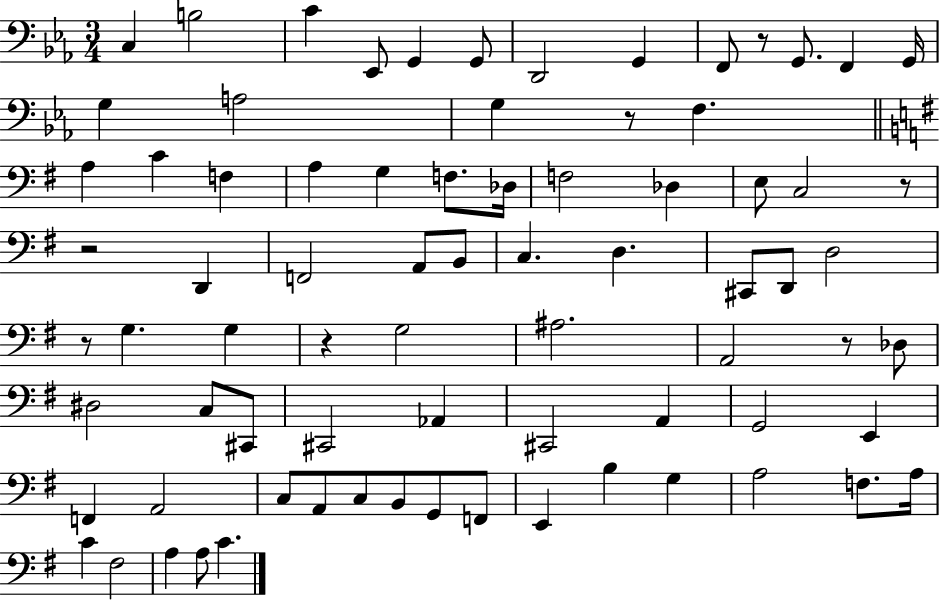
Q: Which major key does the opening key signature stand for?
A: Eb major